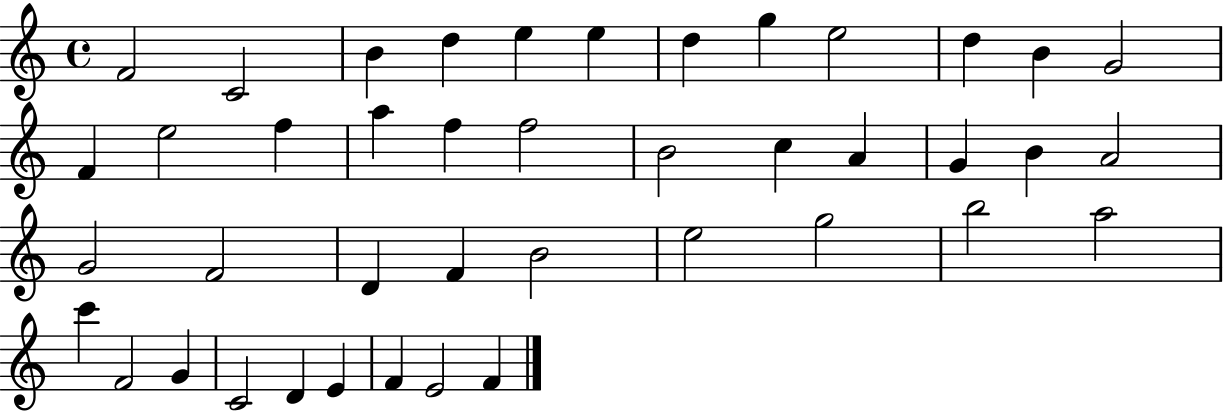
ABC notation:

X:1
T:
M:C
L:1/8
K:C
F4 C4 | B2 d2 e2 e2 | d2 g2 e4 | d2 B2 G4 |
F2 e4 f2 | a2 f2 f4 | B4 c2 A2 | G2 B2 A4 |
G4 F4 | D2 F2 B4 | e4 g4 | b4 a4 |
c'2 F4 G2 | C4 D2 E2 | F2 E4 F2 |]